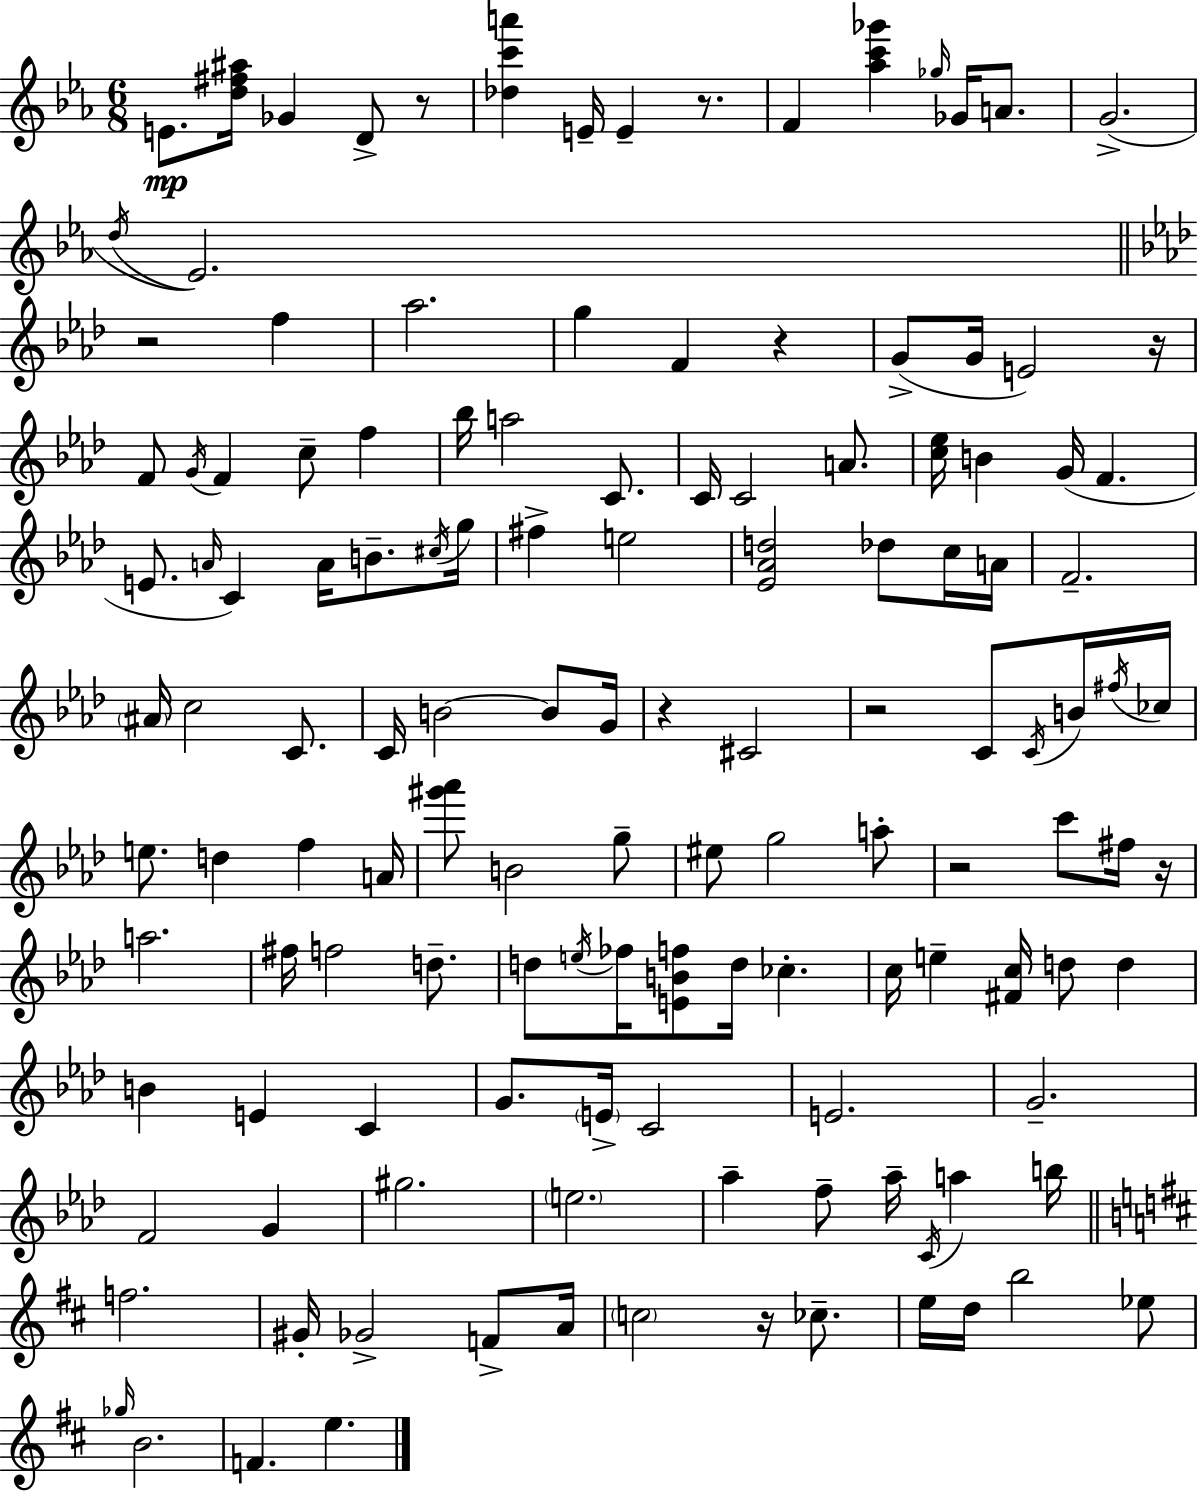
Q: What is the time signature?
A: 6/8